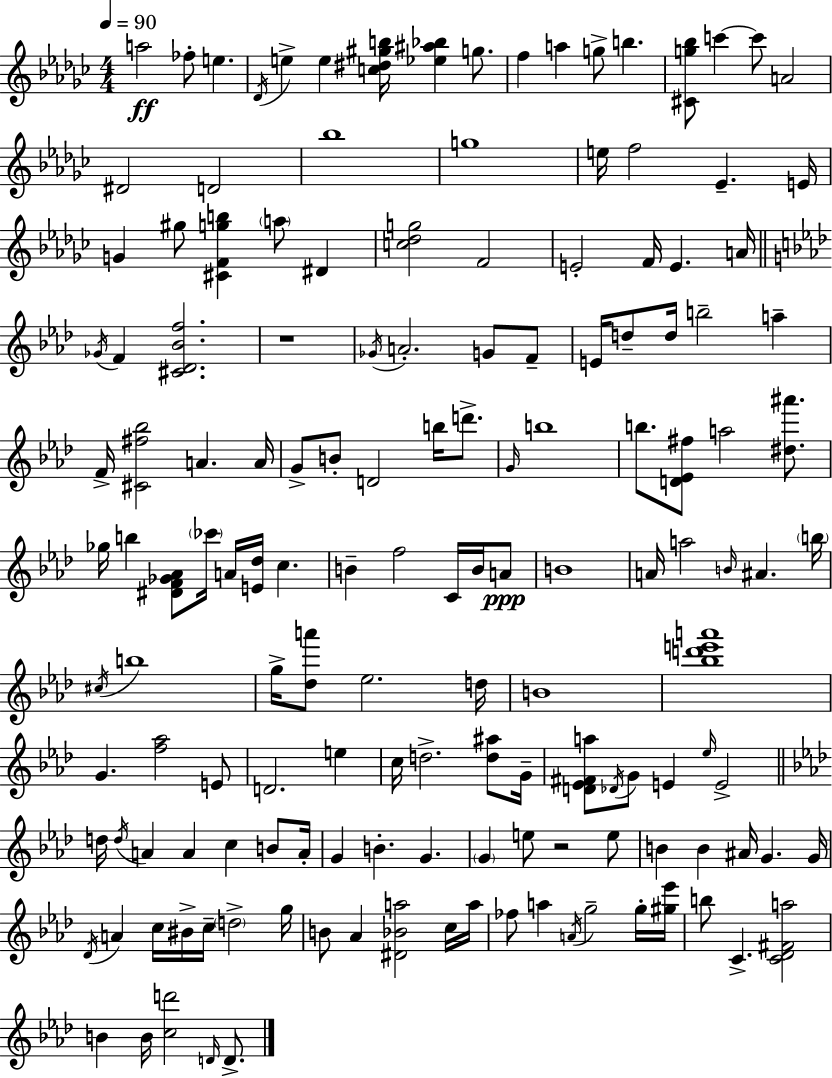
X:1
T:
M:4/4
L:1/8
Q:1/4=90
K:Ebm
!ff!=a4 ._f =e3 | {/D/2} !accent!=e2 =e2 [=c^d^g=b]/2 [_e^a_b]2 =g3/2 | f2 =a2 !accent!=g =b3 | [^C=gb] =c'2- =c' =A4 |
^D4 =D4 | b8 | =g8 | =e/2 f4 !tenuto!_E3 =E/2 |
=G2 ^g [^CF=g=b]2 =a ^D2 | [=cd=g]4 F4 | .=E4 F/2 =E3 =A/2 ||
K:Fm
{/_G/2} F2 [^CDBf]6 | z8 | {/_G/2} .=A6 =G !tenuto!F | =E/2 !tenuto!=d =d/2 !tenuto!=b4 !tenuto!=a2 |
!accent!F/2 [^C^fb]4 =A3 =A/2 | !accent!G .=B =D4 =b/2 !accent!=d'3/2 | {G/2} =b8 | =b3/2 [=DE^f] =a4 [^d^a']3/2 |
_g/2 =b2 [^DF_GA] _c'/2 =A/2 [=E_d]/2 =c3 | !tenuto!=B2 f4 C/2 =B/2 !ppp!=A | =B8 | =A/2 =a4 {=B/2} ^A3 =b/2 |
{/^c/2} =b8 | !accent!g/2 [d=a'] e6 =d/2 | =B8 | [b=d'=e'=a']8 |
G3 [fa]4 =E | =D6 =e2 | c/2 !accent!=d6 [=d^a] !tenuto!G/2 | [=DE^F=a] {/_D/2} G =E2 {_e/2} !accent!=E4 ||
K:Ab
=d/2 {/=d/2} =A2 =A2 c2 =B .=A/2 | G2 .=B3 G3 | G2 =e z4 =e | =B2 =B2 ^A/2 G3 G/2 |
{/D/2} =A2 c/2 !accent!^B/2 !tenuto!c/2 !accent!=d4 g/2 | =B A2 [^D_B=a]4 c/2 =a/2 | _f =a2 {/=A/2} !tenuto!g4 .g/2 [^ge']/2 | =b !accent!C3 [CD^F=a]4 |
=B2 =B/2 [c=d']4 {=D/2} !accent!=D3/2 |]